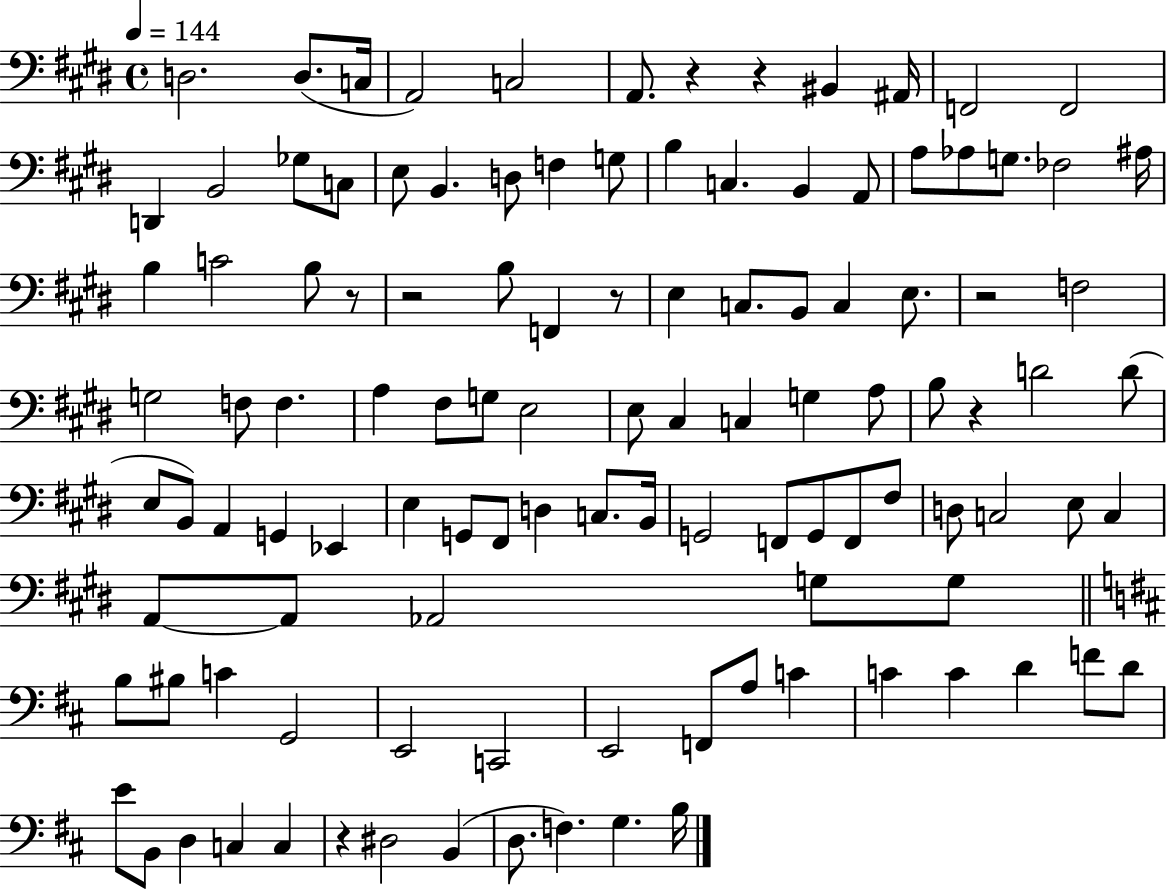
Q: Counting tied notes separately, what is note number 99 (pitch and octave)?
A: C3